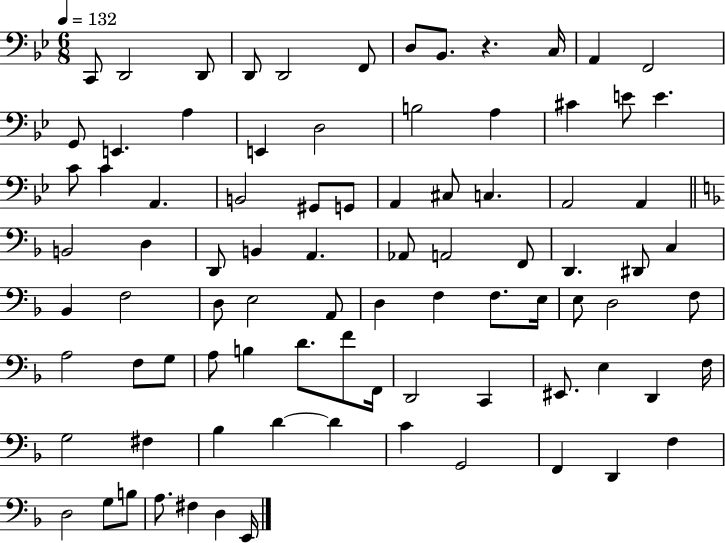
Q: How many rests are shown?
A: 1